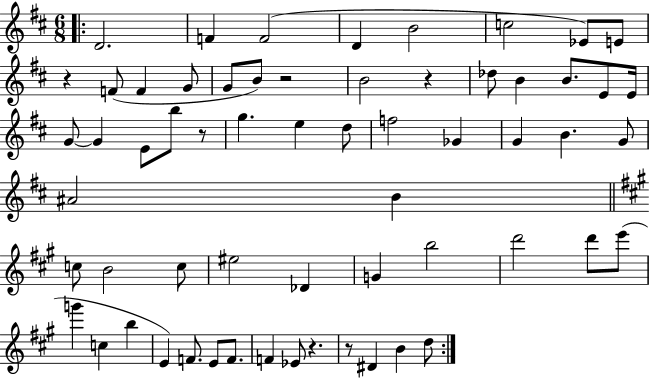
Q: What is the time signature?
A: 6/8